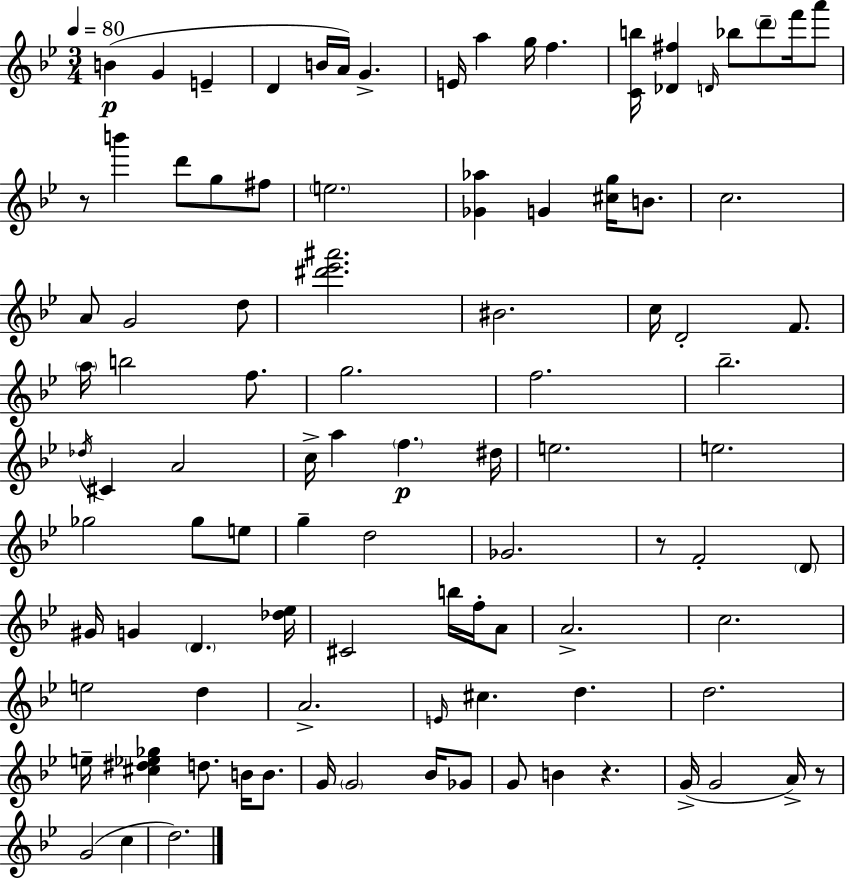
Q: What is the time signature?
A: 3/4